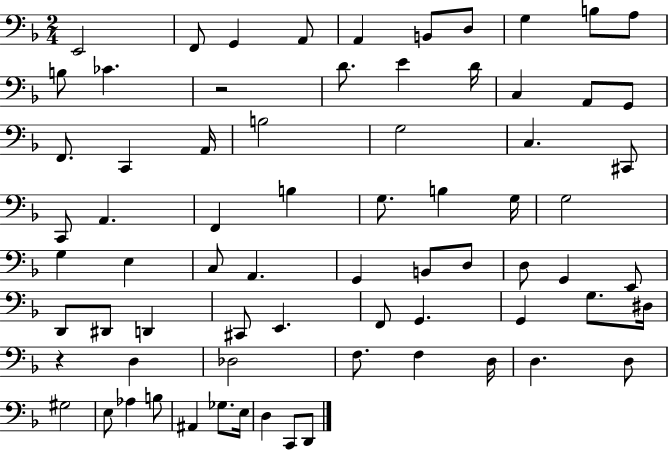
{
  \clef bass
  \numericTimeSignature
  \time 2/4
  \key f \major
  e,2 | f,8 g,4 a,8 | a,4 b,8 d8 | g4 b8 a8 | \break b8 ces'4. | r2 | d'8. e'4 d'16 | c4 a,8 g,8 | \break f,8. c,4 a,16 | b2 | g2 | c4. cis,8 | \break c,8 a,4. | f,4 b4 | g8. b4 g16 | g2 | \break g4 e4 | c8 a,4. | g,4 b,8 d8 | d8 g,4 e,8 | \break d,8 dis,8 d,4 | cis,8 e,4. | f,8 g,4. | g,4 g8. dis16 | \break r4 d4 | des2 | f8. f4 d16 | d4. d8 | \break gis2 | e8 aes4 b8 | ais,4 ges8. e16 | d4 c,8 d,8 | \break \bar "|."
}